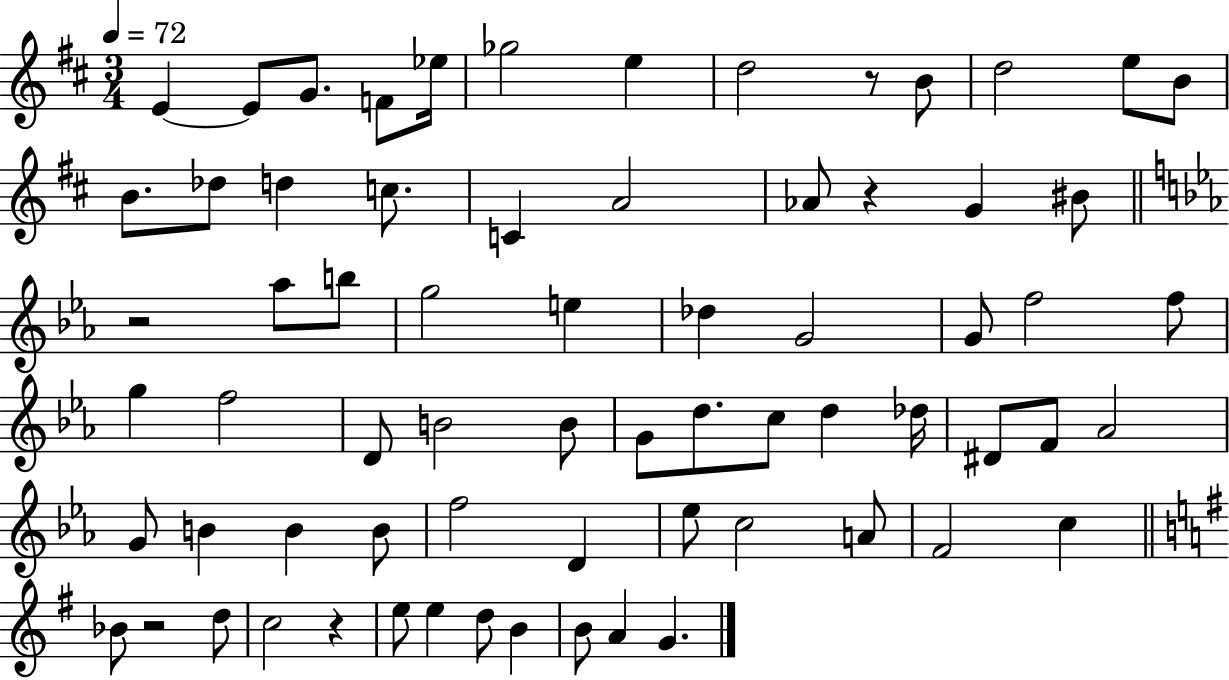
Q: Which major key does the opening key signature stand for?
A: D major